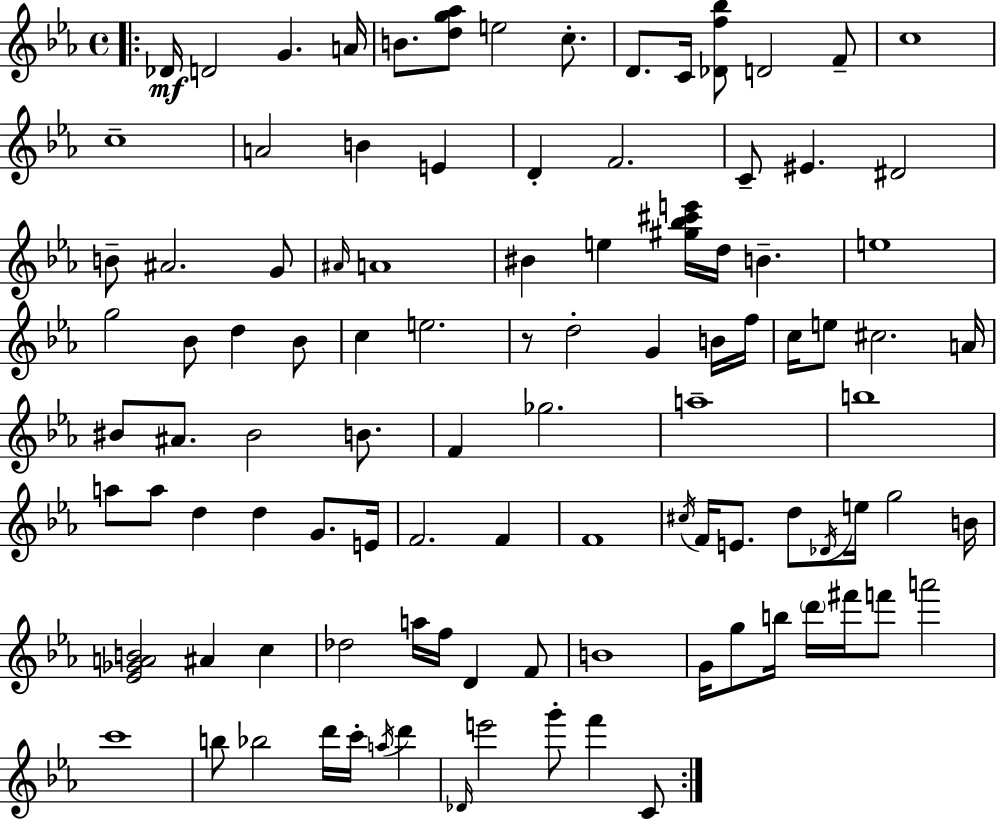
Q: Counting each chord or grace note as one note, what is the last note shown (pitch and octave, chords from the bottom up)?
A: C4